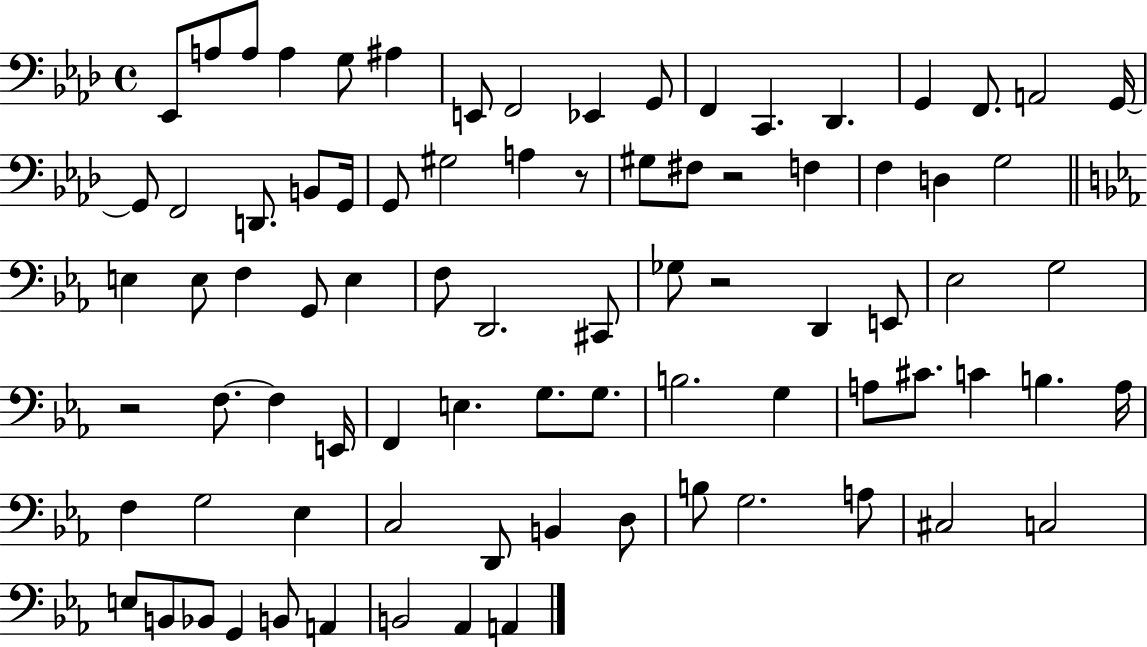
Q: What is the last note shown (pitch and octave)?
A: A2